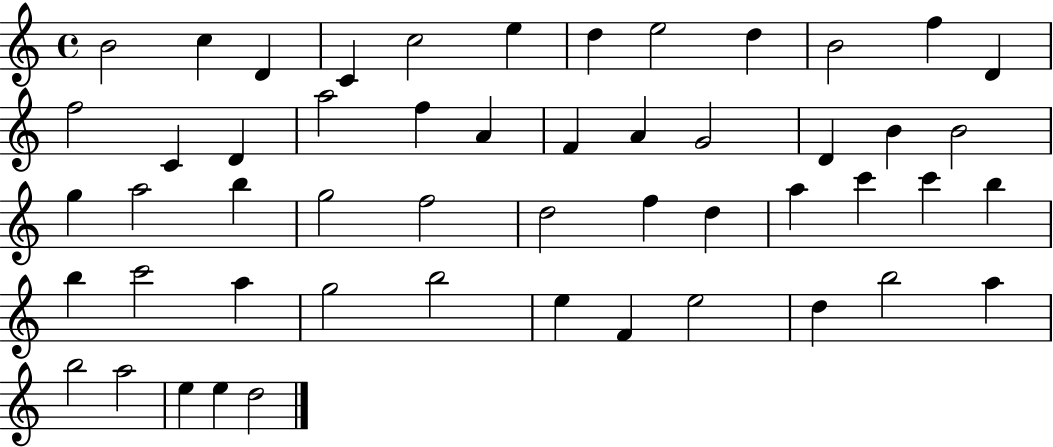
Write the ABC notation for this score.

X:1
T:
M:C
L:1/8
K:C
B4 c2 D2 | C2 c4 e2 | d2 e4 d2 | B4 f2 D2 |
f4 C2 D2 | a4 f2 A2 | F2 A2 G4 | D2 B2 B4 |
g2 a4 b2 | g4 f4 | d4 f2 d2 | a2 c'2 c'2 b2 |
b2 c'4 a2 | g4 b4 | e2 F2 e4 | d2 b4 a2 |
b4 a4 | e2 e2 d4 |]